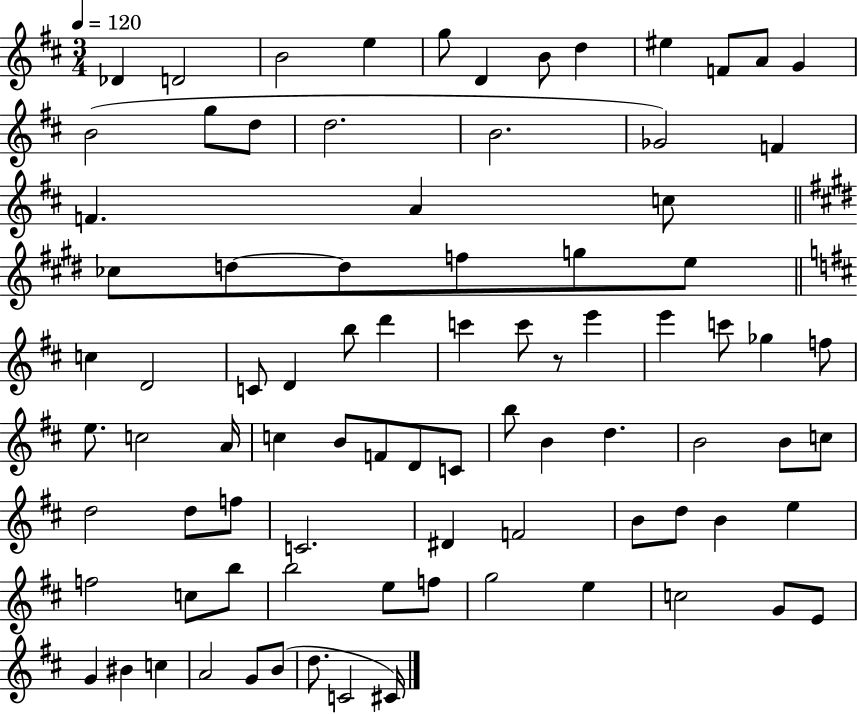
{
  \clef treble
  \numericTimeSignature
  \time 3/4
  \key d \major
  \tempo 4 = 120
  des'4 d'2 | b'2 e''4 | g''8 d'4 b'8 d''4 | eis''4 f'8 a'8 g'4 | \break b'2( g''8 d''8 | d''2. | b'2. | ges'2) f'4 | \break f'4. a'4 c''8 | \bar "||" \break \key e \major ces''8 d''8~ d''8 f''8 g''8 e''8 | \bar "||" \break \key d \major c''4 d'2 | c'8 d'4 b''8 d'''4 | c'''4 c'''8 r8 e'''4 | e'''4 c'''8 ges''4 f''8 | \break e''8. c''2 a'16 | c''4 b'8 f'8 d'8 c'8 | b''8 b'4 d''4. | b'2 b'8 c''8 | \break d''2 d''8 f''8 | c'2. | dis'4 f'2 | b'8 d''8 b'4 e''4 | \break f''2 c''8 b''8 | b''2 e''8 f''8 | g''2 e''4 | c''2 g'8 e'8 | \break g'4 bis'4 c''4 | a'2 g'8 b'8( | d''8. c'2 cis'16) | \bar "|."
}